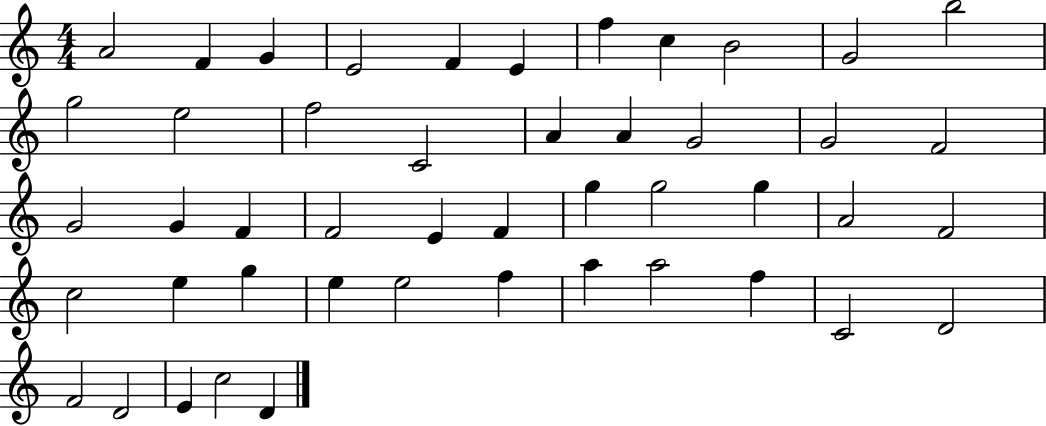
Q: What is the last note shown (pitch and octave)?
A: D4